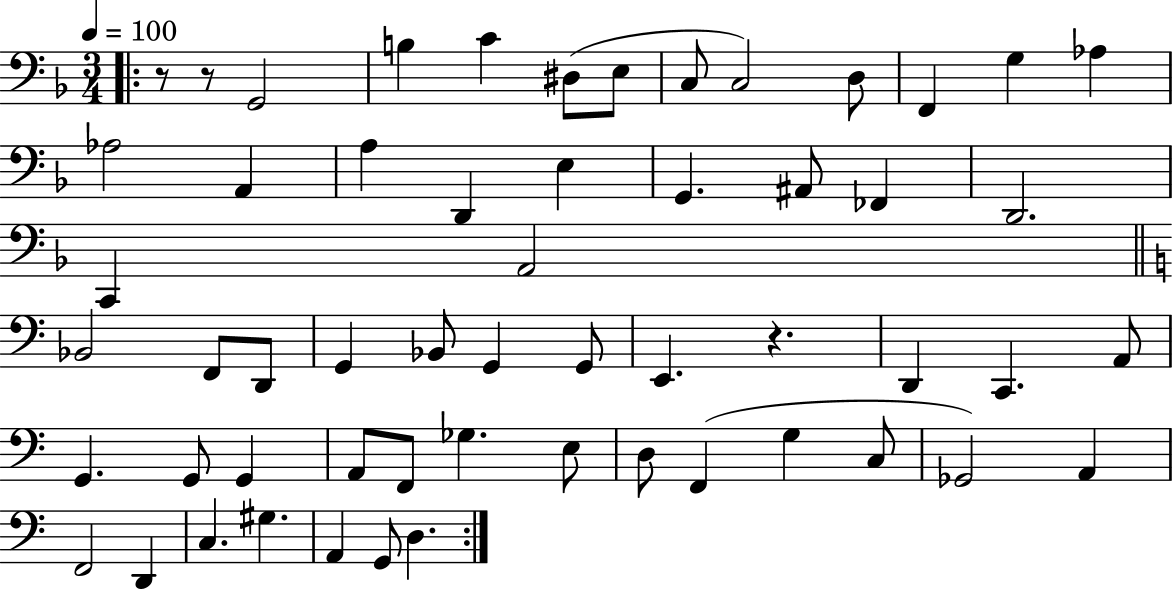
X:1
T:
M:3/4
L:1/8
Q:1/4=100
K:F clef=bass
|: z z G,,4 | =B,2 C2 (^D, E, | C, C,4) D, | F,,2 G,2 _A,2 |
_A,4 =A,,2 | A,2 D,,2 E,2 | G,,3 ^A,, _F,,2 | D,,6 |
C,,2 A,,4 ||
K:C clef=bass
_B,,4 F,, D,, | G,,2 _B,, G,,2 G,, | E,,3 z3 | D,,2 C,,3 A,, |
G,,3 G,, G,,2 | A,, F,, _G,3 E, | D, (F,,2 G,2 C, | _G,,4) A,,2 |
F,,4 D,,2 | C,3 ^G,3 | A,,2 G,, D,3 :|